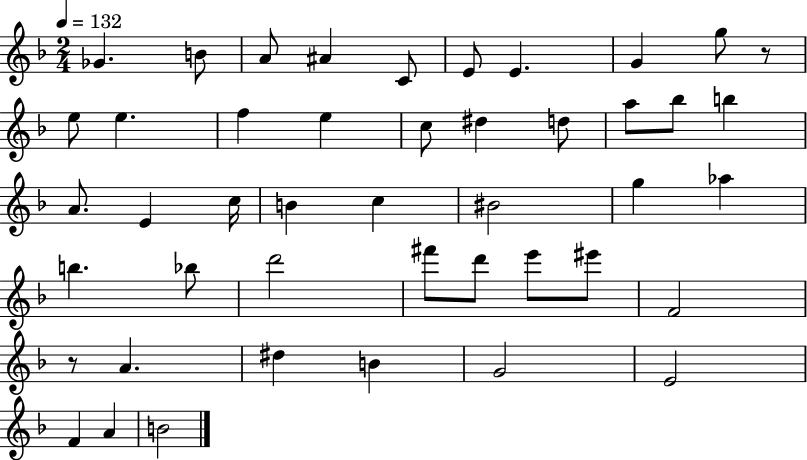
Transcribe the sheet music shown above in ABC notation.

X:1
T:
M:2/4
L:1/8
Q:1/4=132
K:F
_G3 =B | A ^A2 C | E E3 | G2 g z |
e e3 | f2 e2 | c ^d2 =d | a b =b2 |
A3/2 E2 c/2 | =B2 c2 | ^B4 | g2 _a2 |
=b3 _b | d'4 | ^f' d' e' ^e' | F4 |
z A3 | ^d2 =B2 | G4 | E4 |
F2 A2 | =B4 |]